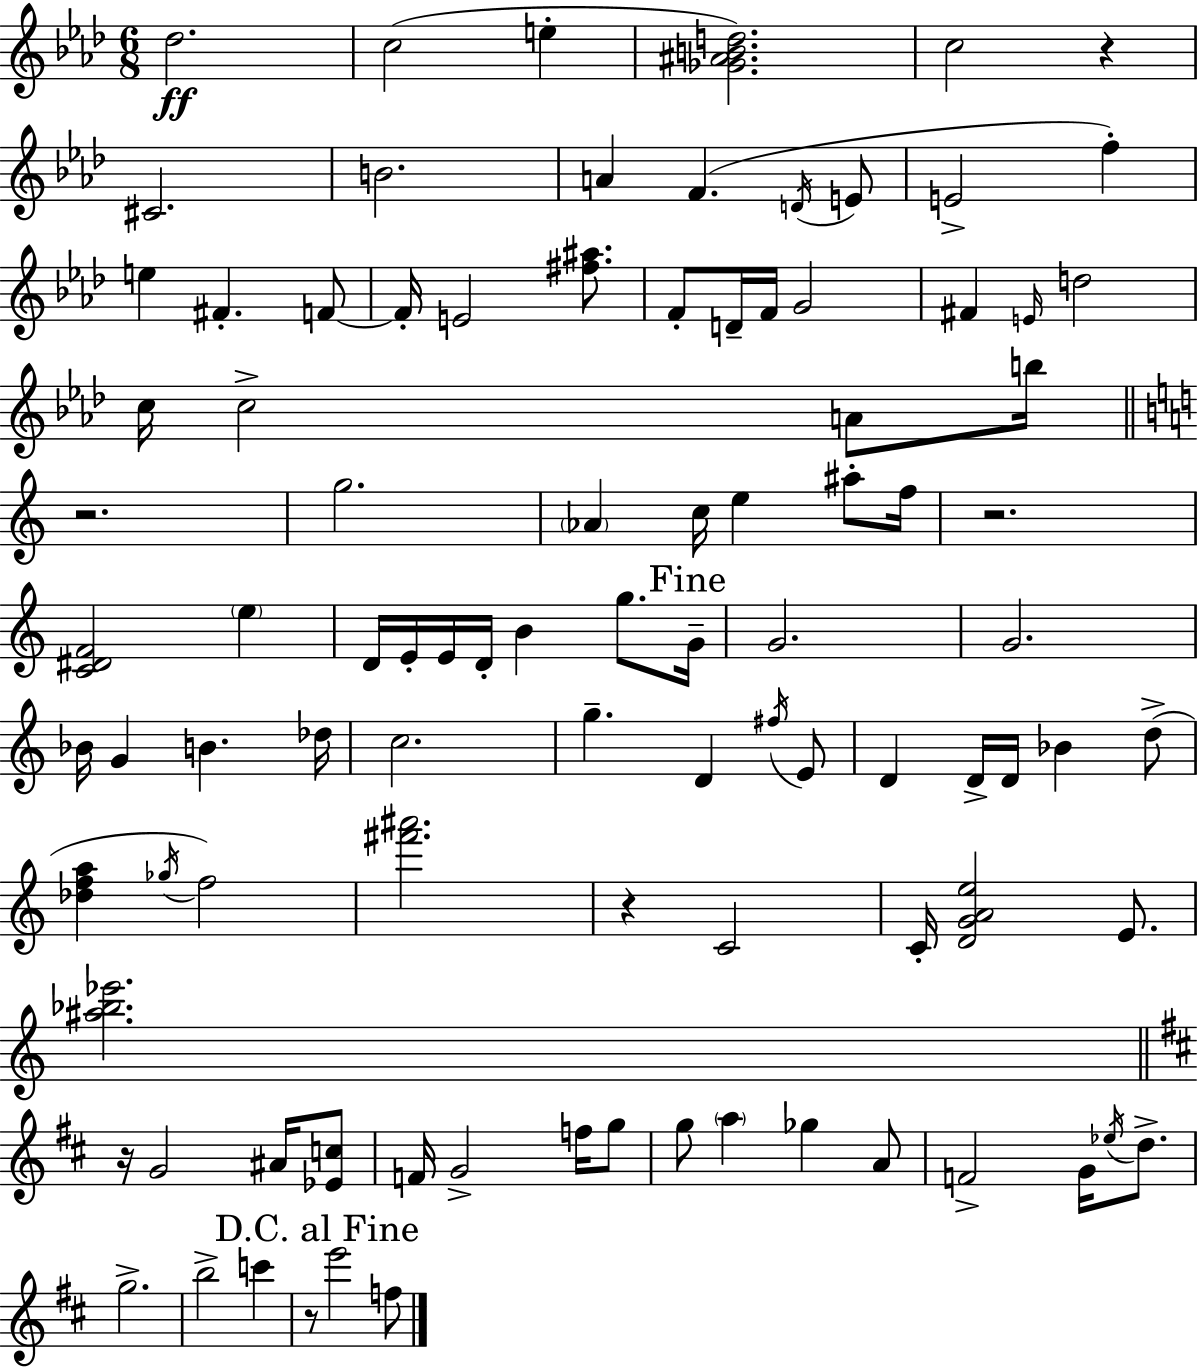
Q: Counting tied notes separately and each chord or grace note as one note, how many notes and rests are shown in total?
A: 96